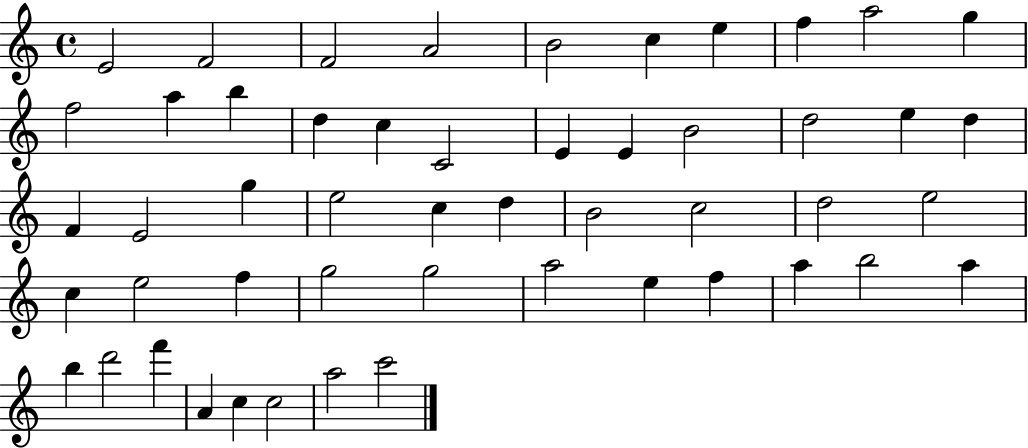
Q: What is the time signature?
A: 4/4